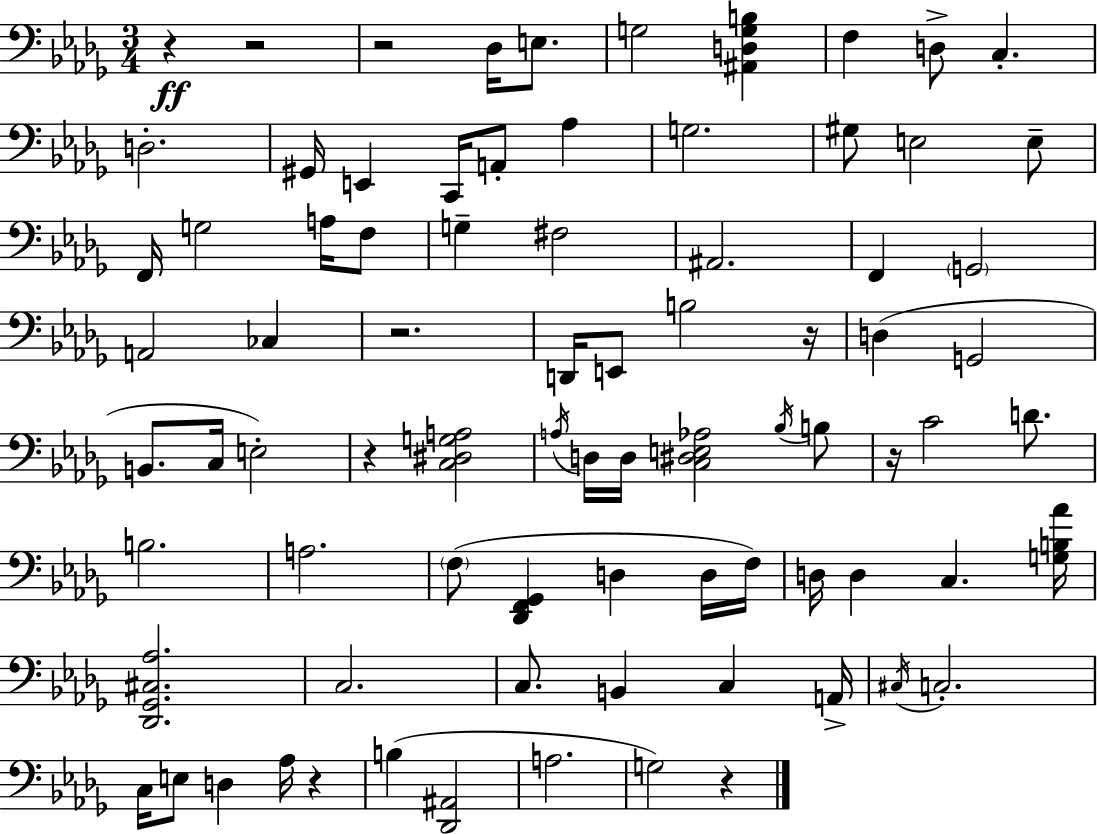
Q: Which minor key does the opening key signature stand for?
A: Bb minor